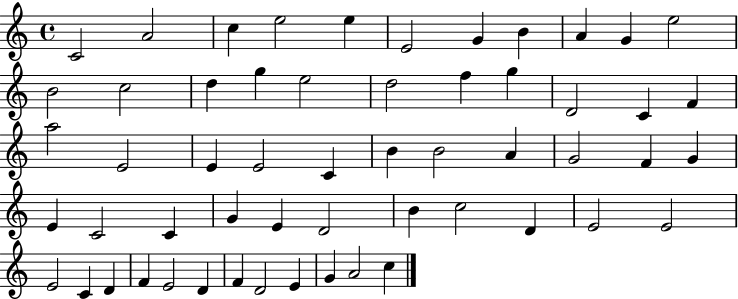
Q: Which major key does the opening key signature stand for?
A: C major